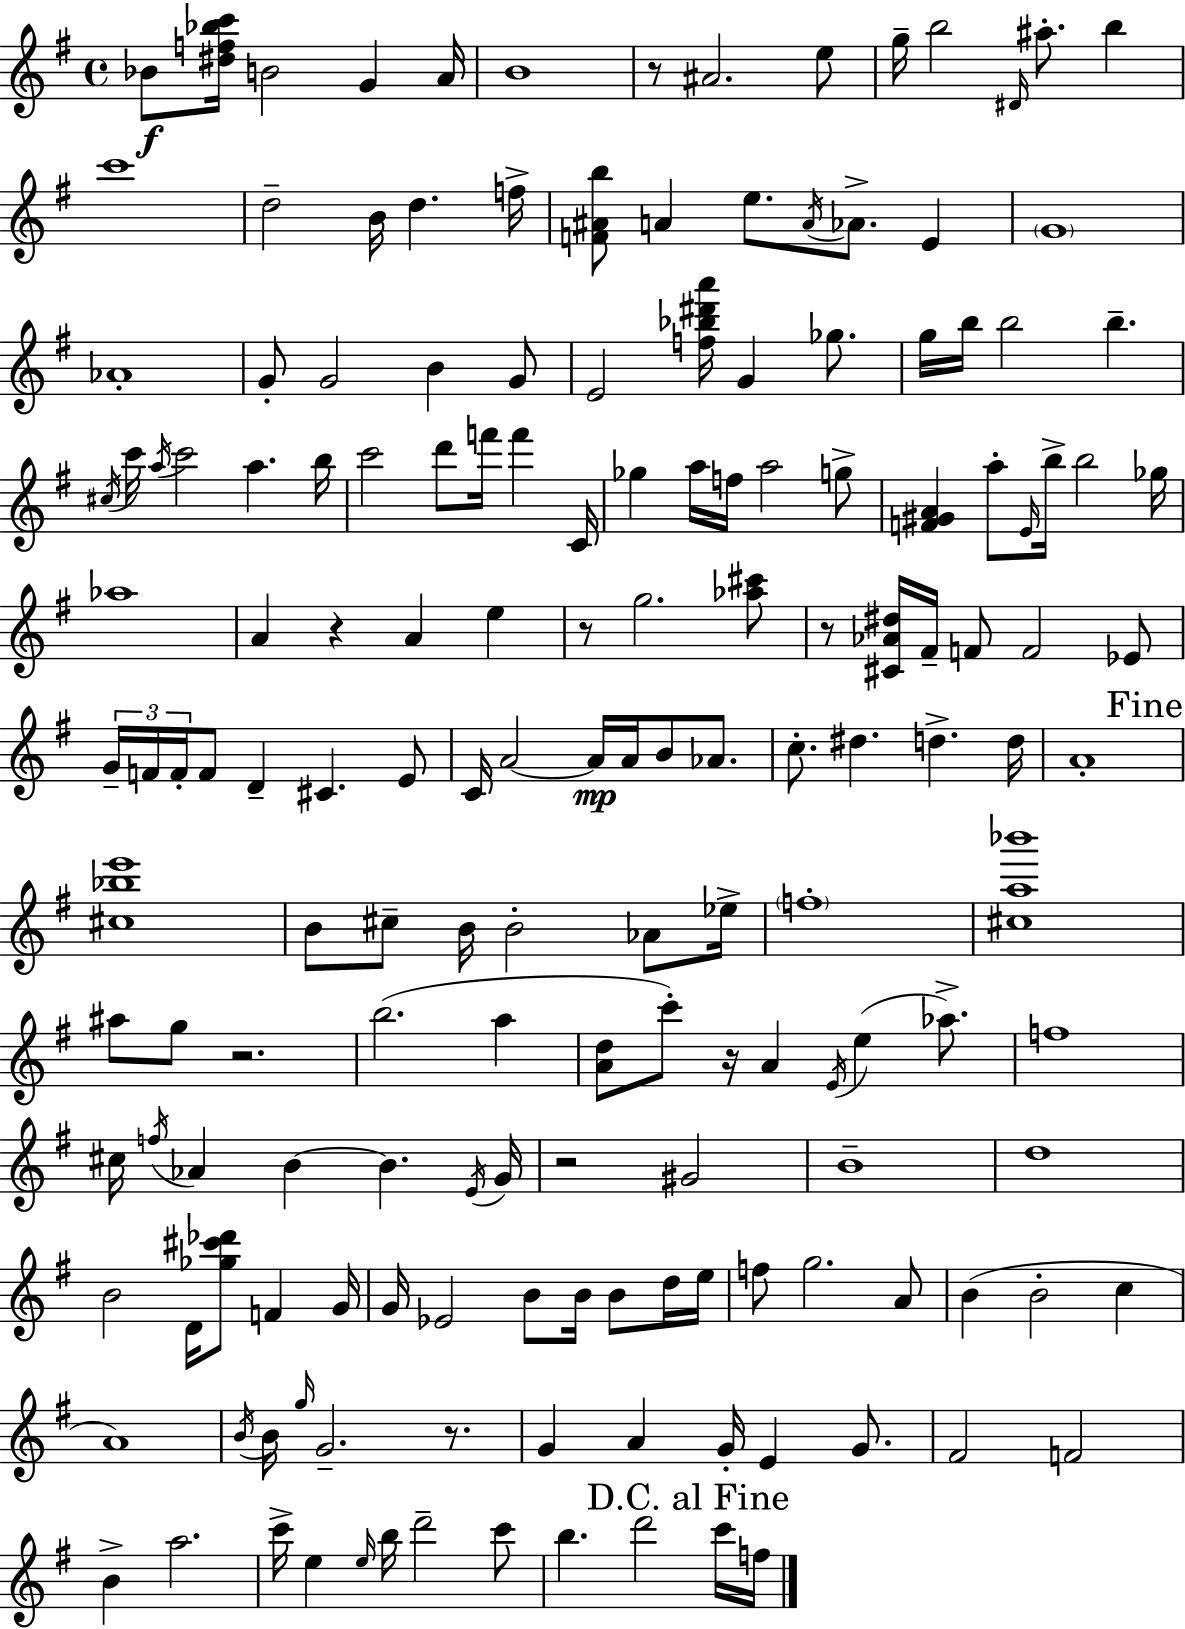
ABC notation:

X:1
T:
M:C
L:1/8
K:G
!f!_B [^d=f_bc']/2 =B4 G2 A/2 | B8 | z ^A6 e | !tenuto!g/2 b4 {^D/2} .^a3/2 b2 |
c'8 | !tenuto!d4 B/2 d3 !accent!=f/2 | [=F^Ab] =A2 e3/2 {/=A/2} !accent!_A3/2 E2 | G8 |
._A8 | .G G4 B2 G | E4 [=f_b^d'a']/2 G2 _g3/2 | g/2 b/2 b4 !tenuto!b3 |
{/^c/2} =c'/2 {/a/2} =c'4 a3 b/2 | c'4 d' =f'/2 =f'2 C/2 | _g2 a/2 =f/2 a4 !accent!=g | [=F^GA]2 .a {E/2} !accent!b/2 b4 _g/2 |
_a8 | A2 z2 A2 e2 | z g6 [_a^c'] | z [^C_A^d]/2 !tenuto!F/2 =F =F4 _E |
(3!tenuto!G/2 =F/2 .=F/2 =F !tenuto!D2 ^C3 E | C/2 A4- !mp!A/2 A/2 B _A3/2 | .c3/2 ^d3 !accent!=d3 =d/2 | .A8 "^Fine"|
[^c_be']8 | B !tenuto!^c B/2 .B4 _A !accent!_e/2 | .=f8 | [^ca_b']8 |
^a g z6 | (b6 a2 | [Ad] .c') z/2 A2 {/E/2} (e2 !accent!_a3/2) | =f8 |
^c/2 {/=f/2} _A2 B2- B3 {/E/2} G/2 | z4 ^G4 | !tenuto!B8 | d8 |
B4 D/2 [_g^c'_d'] =F2 =G/2 | G/2 _E4 B B/2 B d/2 =e/2 | =f g6 A | (B2 .B4 c2 |
A8) | {/B/2} B/2 {g/2} !tenuto!G6 z3/2 | G2 A2 .G/2 E2 G3/2 | F4 =F4 |
!accent!B2 a6 | !accent!c'/2 e2 {e/2} b/2 !tenuto!d'4 c' | b3 d'4 c'/2 =f/2 "^D.C. al Fine"|]